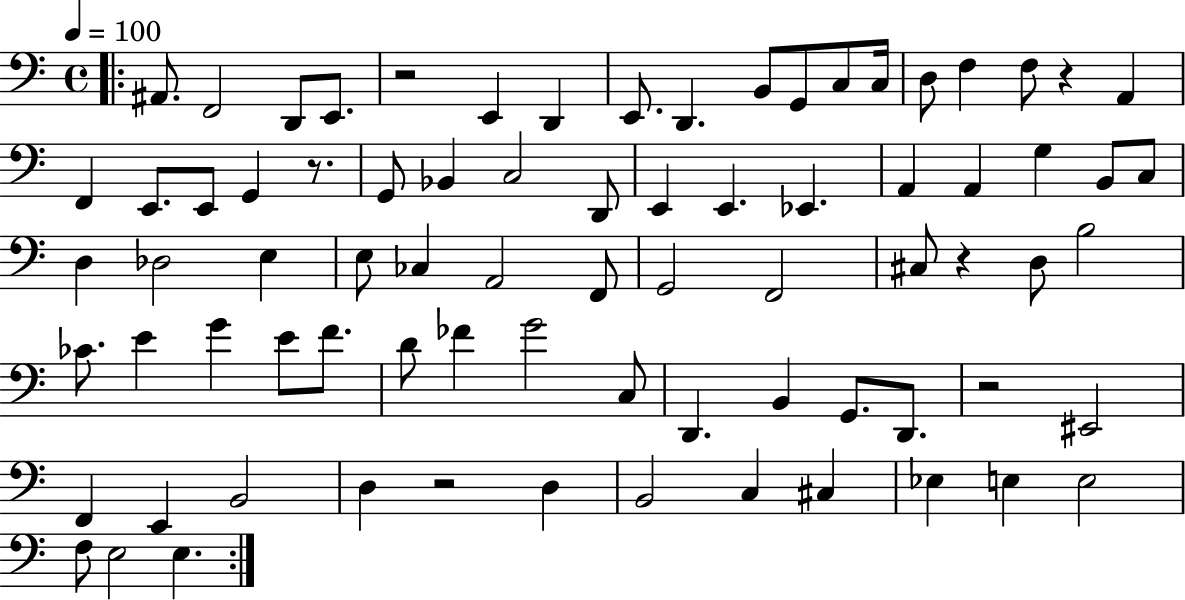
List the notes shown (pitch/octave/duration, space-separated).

A#2/e. F2/h D2/e E2/e. R/h E2/q D2/q E2/e. D2/q. B2/e G2/e C3/e C3/s D3/e F3/q F3/e R/q A2/q F2/q E2/e. E2/e G2/q R/e. G2/e Bb2/q C3/h D2/e E2/q E2/q. Eb2/q. A2/q A2/q G3/q B2/e C3/e D3/q Db3/h E3/q E3/e Cb3/q A2/h F2/e G2/h F2/h C#3/e R/q D3/e B3/h Cb4/e. E4/q G4/q E4/e F4/e. D4/e Fb4/q G4/h C3/e D2/q. B2/q G2/e. D2/e. R/h E#2/h F2/q E2/q B2/h D3/q R/h D3/q B2/h C3/q C#3/q Eb3/q E3/q E3/h F3/e E3/h E3/q.